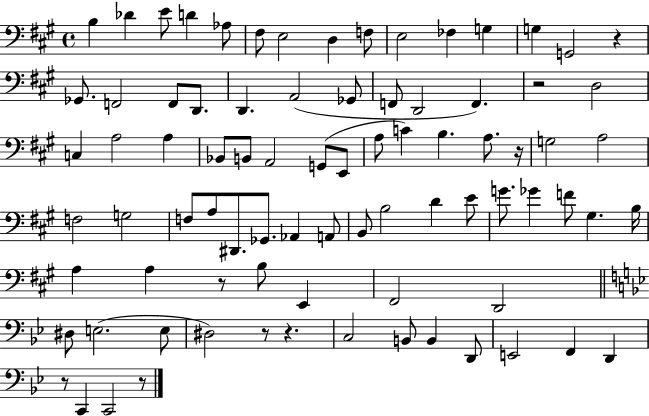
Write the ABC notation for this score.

X:1
T:
M:C
L:1/8
K:A clef=bass
B,2 _D2 E =D2 _A, | F, E,4 D,2 =F, | E,4 _F,2 =G,2 | =G,2 =G,,4 z2 |
_G,,3/2 =F,,4 =F,, D,,3/2 | D,,3 (A,,4 _G,, | =F,, D,,4 =F,,3) | z4 D,4 |
=C,2 A,4 A,2 | _B,, =B,, A,,4 (=G,, E,, | A, =C2) B,3 A,3/2 z/2 | =G,4 A,4 |
=F,4 =G,4 | =F, A, ^D,,3/2 _G,,3/2 _A,,2 =A,, | B,, B,4 D2 E | =G3/2 _G2 =F ^G,3 B,/2 |
A,2 A,2 z B, E,,2 | F,,4 D,,4 ||
K:Gm clef=bass
^D, (=E,6 =E, | ^D,4) z z3 | C,4 =B,, =B,,2 D,, | =E,,4 F,,2 D,,2 |
z C,,2 C,,4 z |]